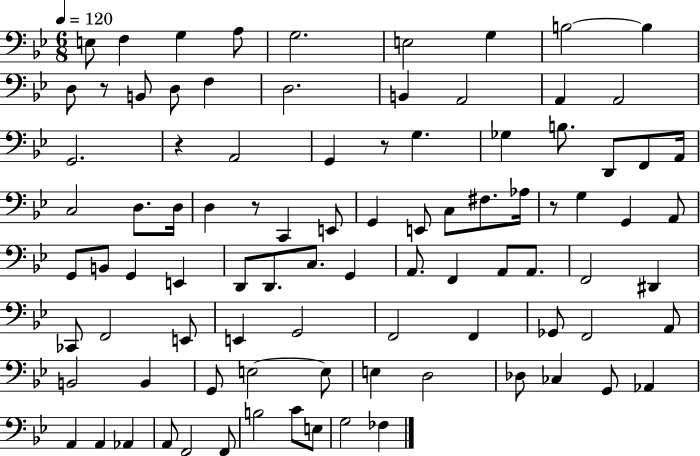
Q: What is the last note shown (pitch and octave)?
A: Fb3